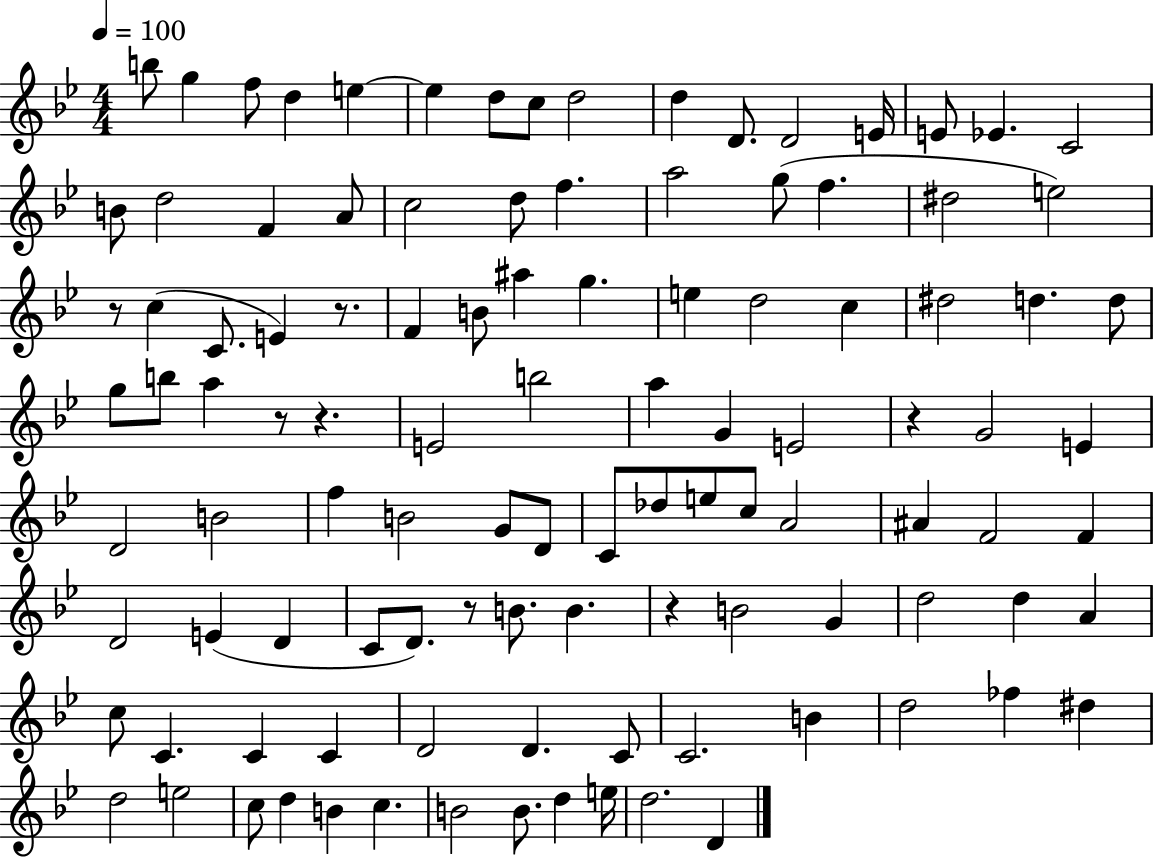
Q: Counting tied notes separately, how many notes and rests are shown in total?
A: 108